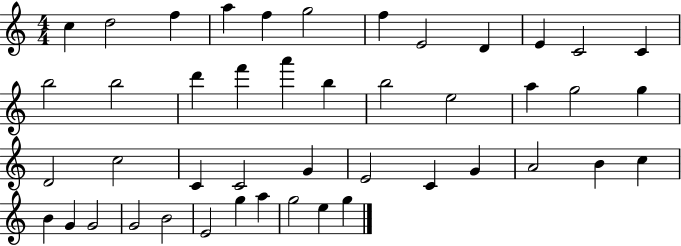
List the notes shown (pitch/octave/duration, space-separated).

C5/q D5/h F5/q A5/q F5/q G5/h F5/q E4/h D4/q E4/q C4/h C4/q B5/h B5/h D6/q F6/q A6/q B5/q B5/h E5/h A5/q G5/h G5/q D4/h C5/h C4/q C4/h G4/q E4/h C4/q G4/q A4/h B4/q C5/q B4/q G4/q G4/h G4/h B4/h E4/h G5/q A5/q G5/h E5/q G5/q